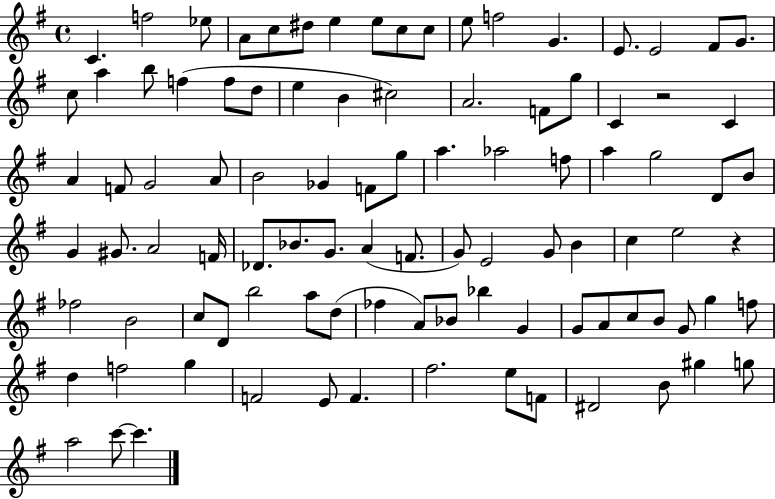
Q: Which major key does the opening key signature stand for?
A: G major